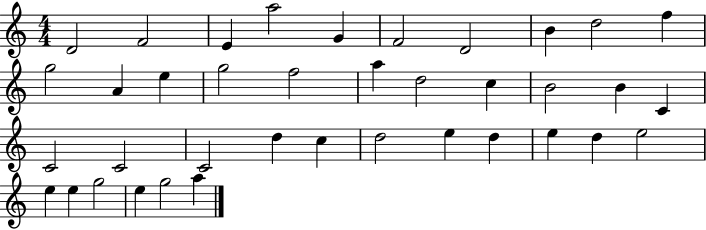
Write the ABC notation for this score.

X:1
T:
M:4/4
L:1/8
K:C
D4 F4 | E2 a4 G2 | F4 D4 | B2 d4 f2 |
g4 A2 e2 | g4 f4 | a2 d4 c2 | B4 B2 C2 |
C4 C4 | C4 d2 c2 | d4 e2 d2 | e2 d2 e4 |
e2 e2 g4 | e2 g4 a2 |]